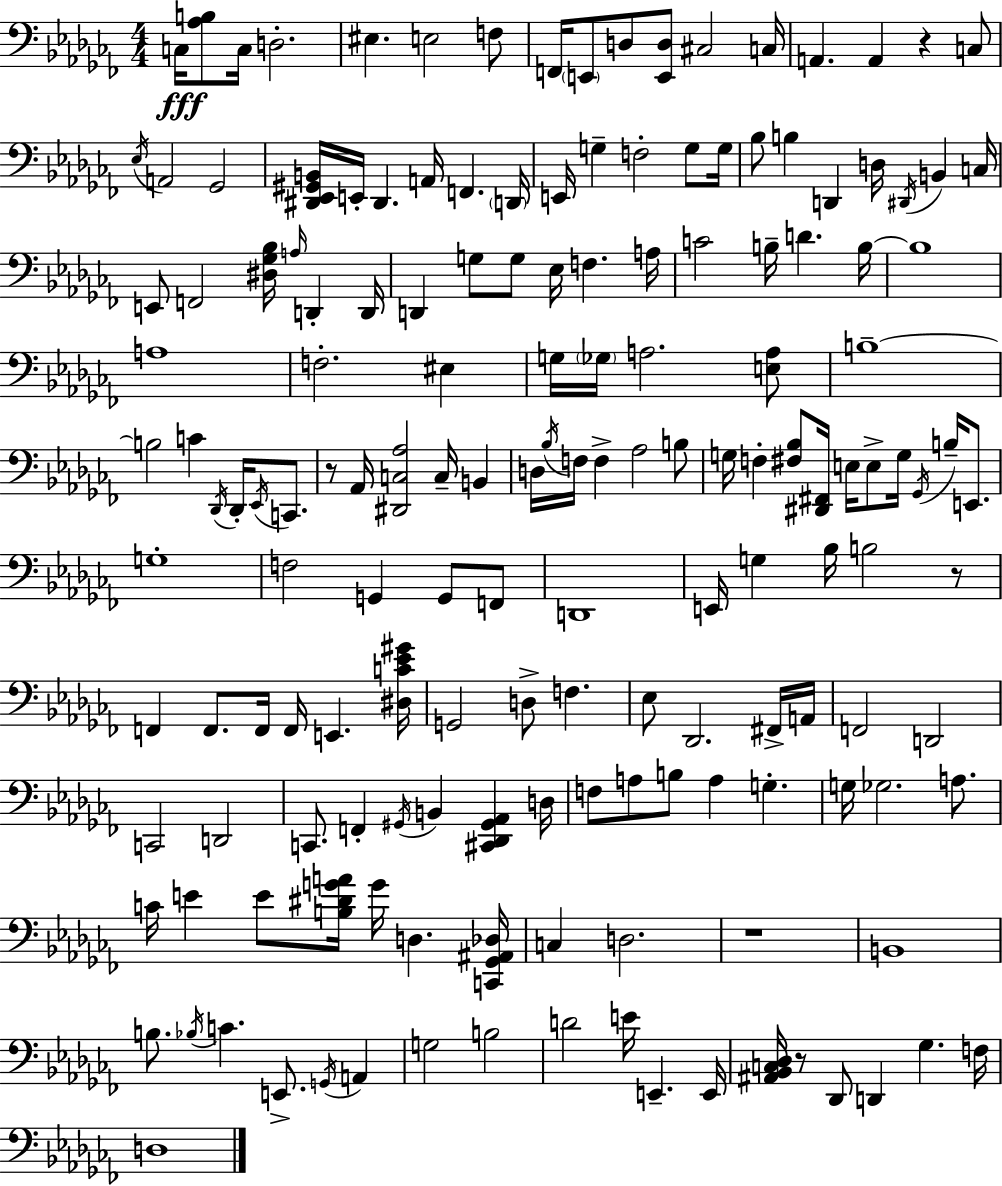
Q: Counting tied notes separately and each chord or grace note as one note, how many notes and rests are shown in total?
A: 162